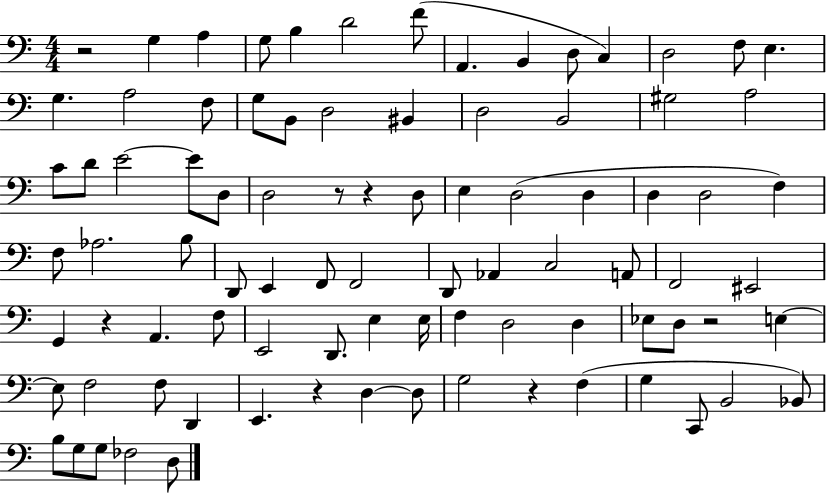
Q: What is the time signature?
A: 4/4